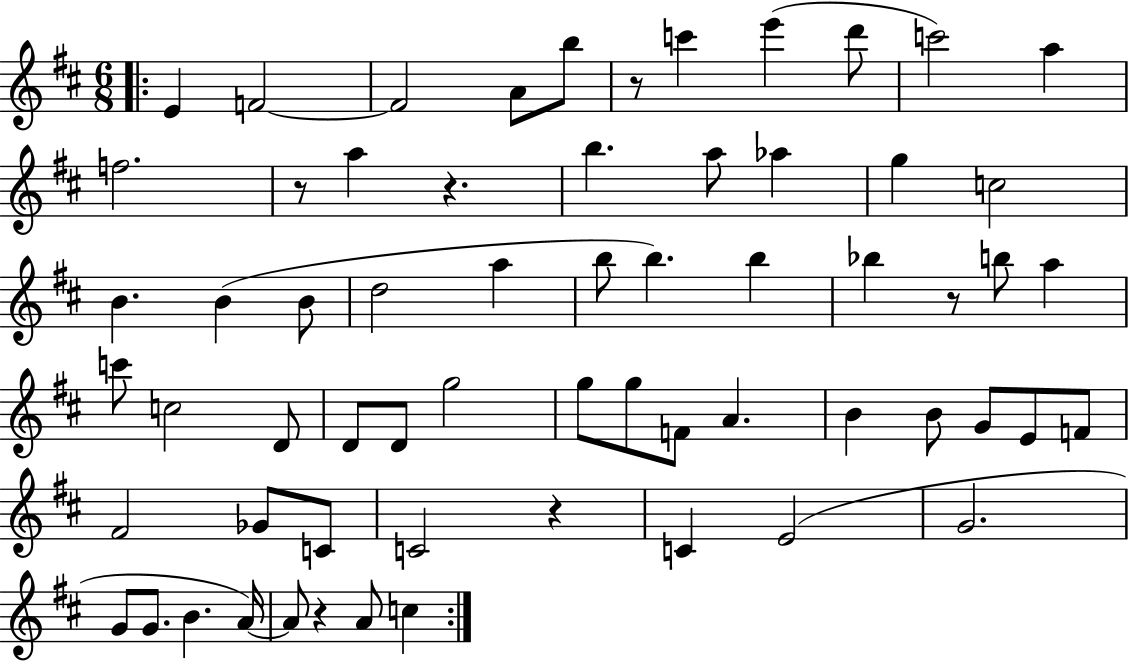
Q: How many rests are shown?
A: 6